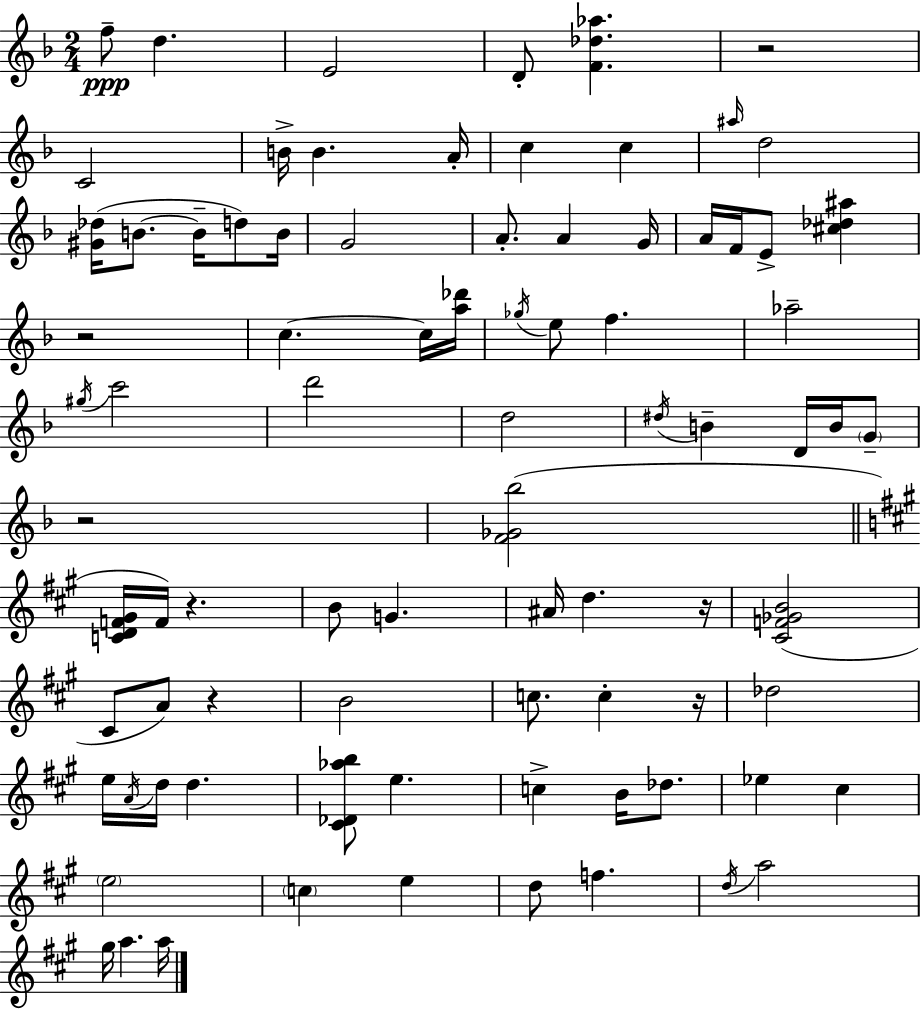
{
  \clef treble
  \numericTimeSignature
  \time 2/4
  \key d \minor
  f''8--\ppp d''4. | e'2 | d'8-. <f' des'' aes''>4. | r2 | \break c'2 | b'16-> b'4. a'16-. | c''4 c''4 | \grace { ais''16 } d''2 | \break <gis' des''>16( b'8.~ b'16-- d''8) b'16 | g'2 | a'8.-. a'4 g'16 | a'16 f'16 e'8-> <cis'' des'' ais''>4 | \break r2 | c''4.~ c''16 <a'' des'''>16 | \acciaccatura { ges''16 } e''8 f''4. | aes''2-- | \break \acciaccatura { gis''16 } c'''2 | d'''2 | d''2 | \acciaccatura { dis''16 } b'4-- d'16 b'16 \parenthesize g'8-- | \break r2 | <f' ges' bes''>2( | \bar "||" \break \key a \major <c' d' f' gis'>16 f'16) r4. | b'8 g'4. | ais'16 d''4. r16 | <cis' f' ges' b'>2( | \break cis'8 a'8) r4 | b'2 | c''8. c''4-. r16 | des''2 | \break e''16 \acciaccatura { a'16 } d''16 d''4. | <cis' des' aes'' b''>8 e''4. | c''4-> b'16 des''8. | ees''4 cis''4 | \break \parenthesize e''2 | \parenthesize c''4 e''4 | d''8 f''4. | \acciaccatura { d''16 } a''2 | \break gis''16 a''4. a''16 | \bar "|."
}